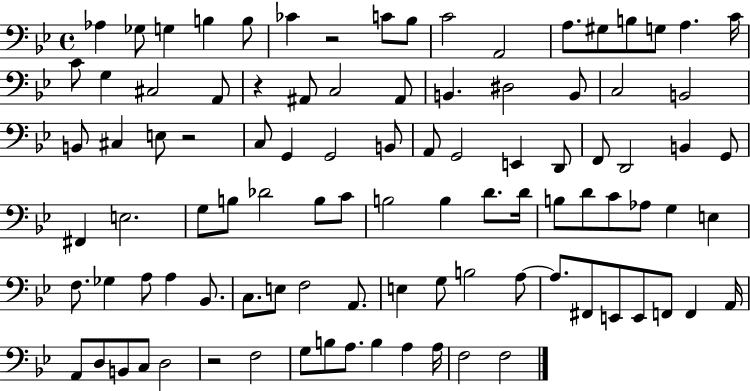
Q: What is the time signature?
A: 4/4